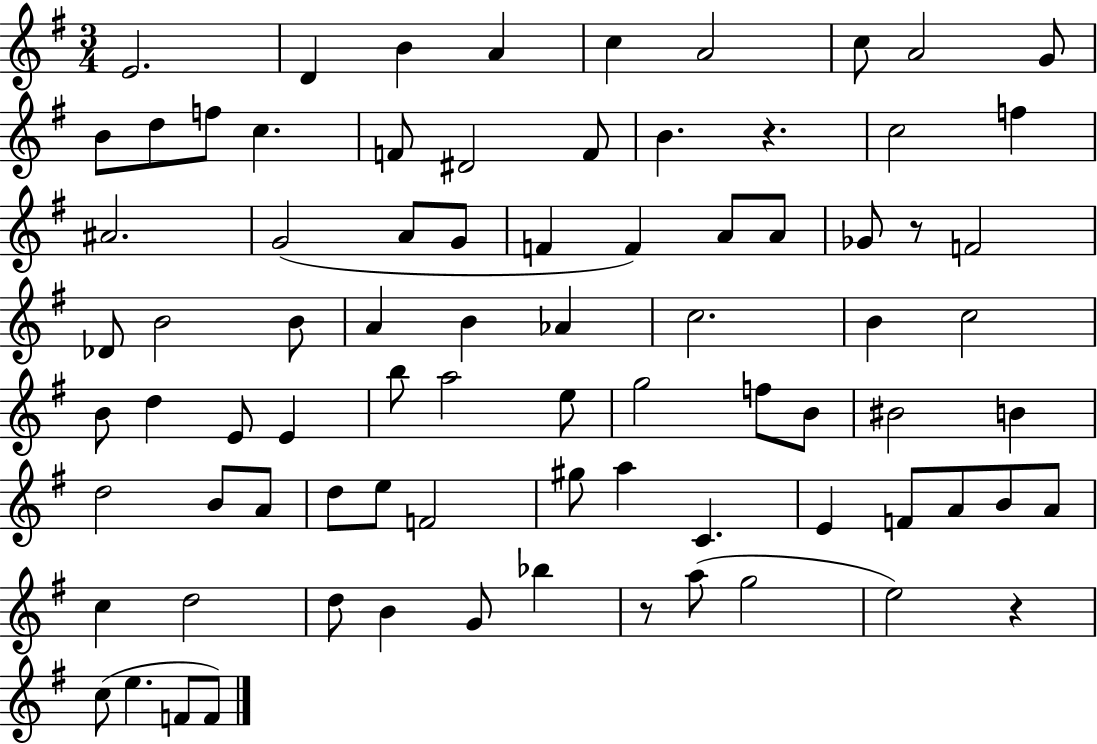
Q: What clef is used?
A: treble